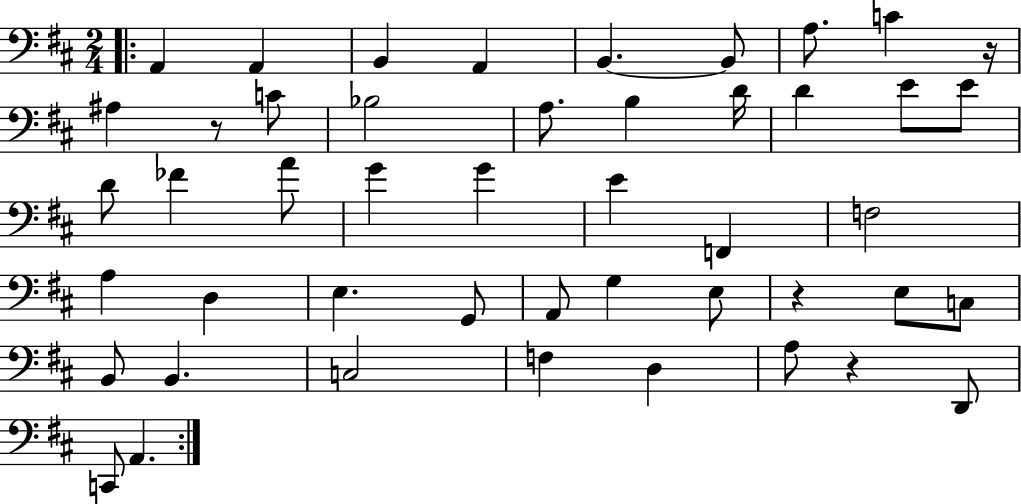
X:1
T:
M:2/4
L:1/8
K:D clef=bass
|: A,,2 A,,2 | B,,2 A,,2 | B,,3- B,, | A,3/2 =C2 z/2 |
^A,2 z =C | _B,4 | A,3/2 B,2 D/2 | D2 E E |
D _F2 A | G2 G2 | E2 =F,,2 | =F,4 |
A,2 D,2 | E,3 G,, | A,, G,2 E, | z2 E, =C, |
B,, B,,3 | =C,4 | =F,2 D,2 | A, z2 D,, |
=C,, A,,3 :|